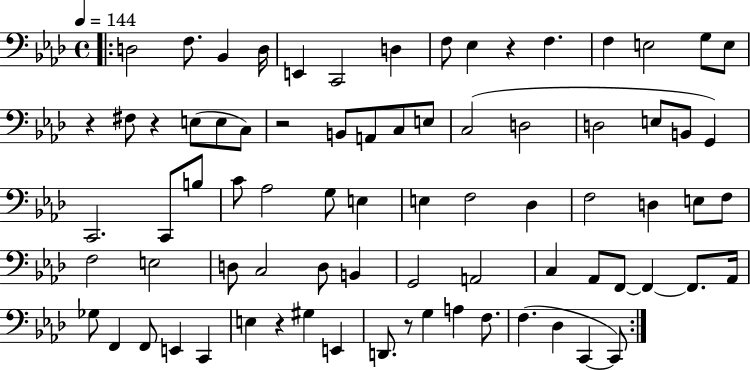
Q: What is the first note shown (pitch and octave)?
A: D3